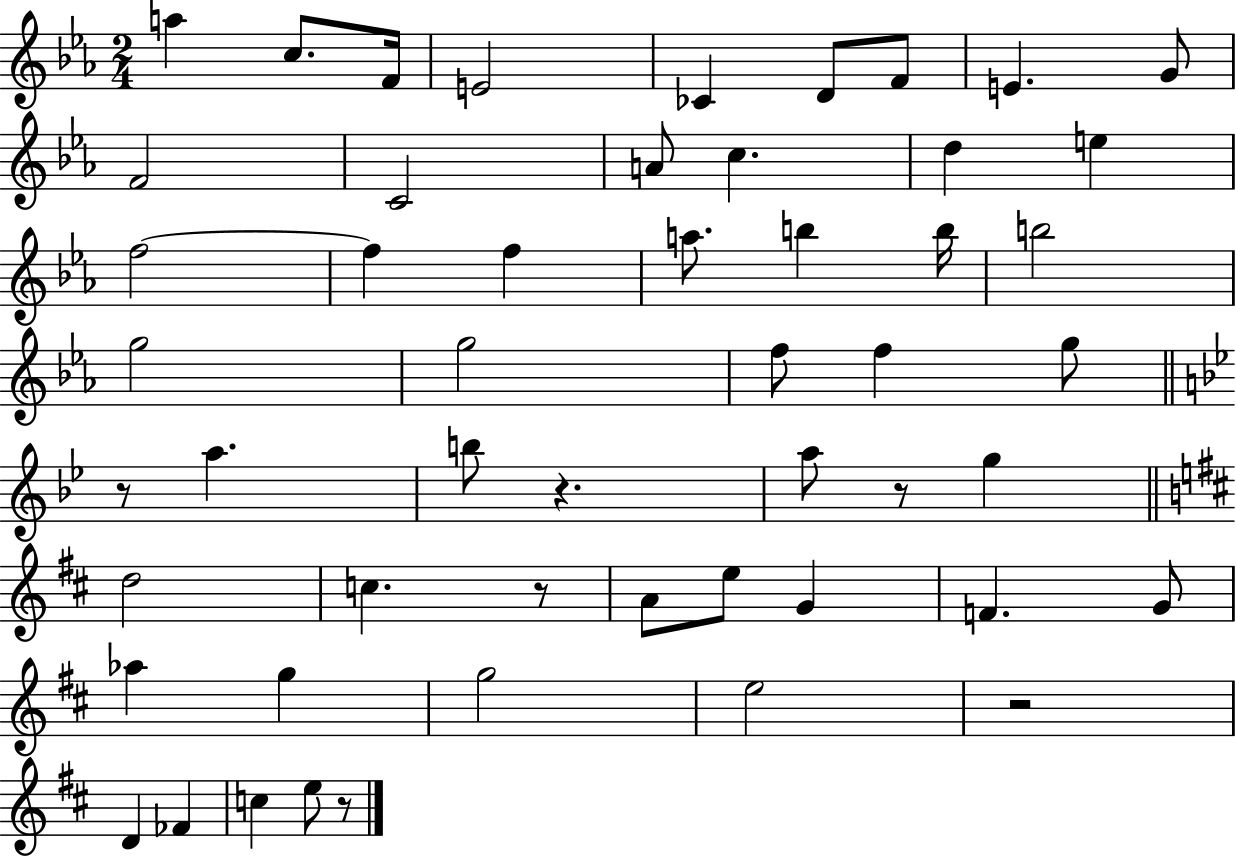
A5/q C5/e. F4/s E4/h Cb4/q D4/e F4/e E4/q. G4/e F4/h C4/h A4/e C5/q. D5/q E5/q F5/h F5/q F5/q A5/e. B5/q B5/s B5/h G5/h G5/h F5/e F5/q G5/e R/e A5/q. B5/e R/q. A5/e R/e G5/q D5/h C5/q. R/e A4/e E5/e G4/q F4/q. G4/e Ab5/q G5/q G5/h E5/h R/h D4/q Fb4/q C5/q E5/e R/e